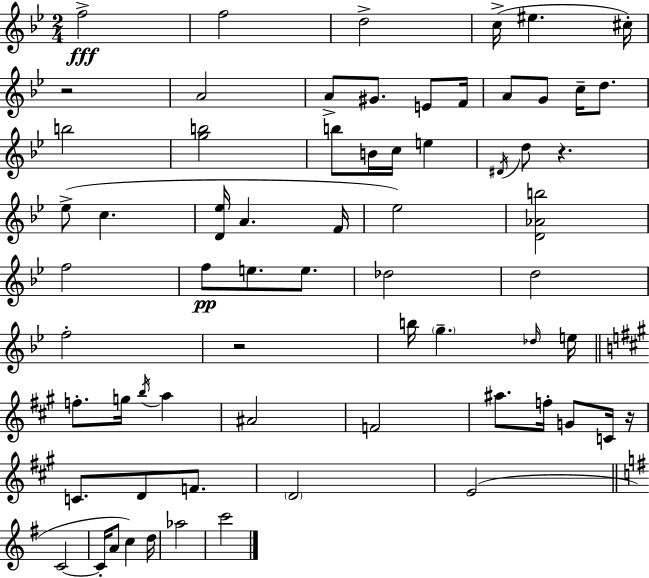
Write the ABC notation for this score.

X:1
T:
M:2/4
L:1/8
K:Bb
!fff!!accent!f4 | f4 | !accent!d4 | (!accent!c/2 ^e3 .^c/2) |
z4 | A4 | !accent!A ^G3/2 =E F/2 | A G !tenuto!c/2 d3/2 |
=b4 | [g=b]4 | =b =B/2 c/2 =e2 | {/^D/2} =d z3 |
(!accent!e c3 | [De]/2 A3 F/2 | e4) | [D_A=b]4 |
f4 | !pp!f =e3/2 =e3/2 | _d4 | d4 |
.f4 | z4 | =b/2 !tenuto!g3 {_d/2} =e/2 ||
K:A
.=f3/2 =g/2 {/b/2} a2 | ^A4 | =F4 | ^a3/2 .=f/2 =G =C/2 z/2 |
=C3/2 D =F3/2 | D4 | (E4 ||
K:Em
C4- | .C/2 A c2) d/2 | _a4 | c'4 |]